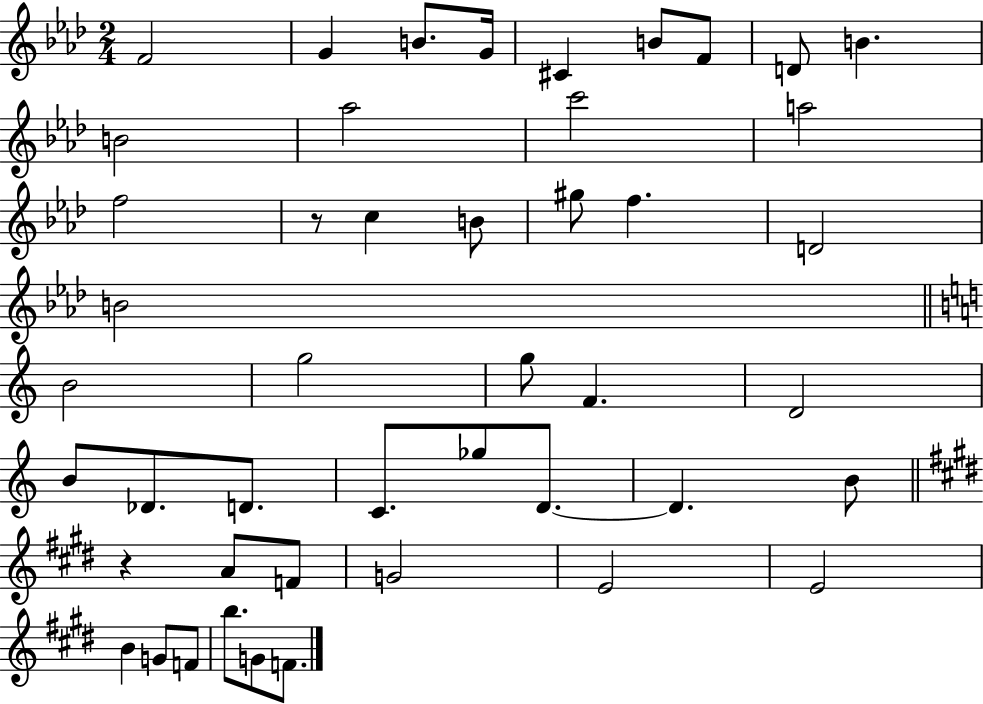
{
  \clef treble
  \numericTimeSignature
  \time 2/4
  \key aes \major
  f'2 | g'4 b'8. g'16 | cis'4 b'8 f'8 | d'8 b'4. | \break b'2 | aes''2 | c'''2 | a''2 | \break f''2 | r8 c''4 b'8 | gis''8 f''4. | d'2 | \break b'2 | \bar "||" \break \key c \major b'2 | g''2 | g''8 f'4. | d'2 | \break b'8 des'8. d'8. | c'8. ges''8 d'8.~ | d'4. b'8 | \bar "||" \break \key e \major r4 a'8 f'8 | g'2 | e'2 | e'2 | \break b'4 g'8 f'8 | b''8. g'8 f'8. | \bar "|."
}